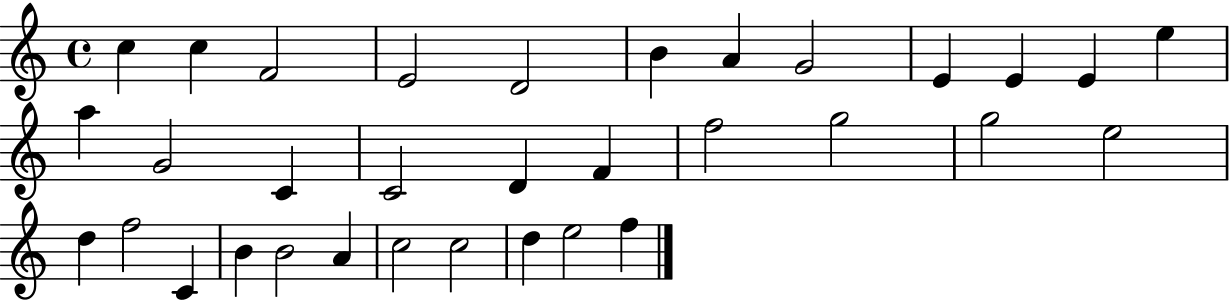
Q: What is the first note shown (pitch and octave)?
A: C5